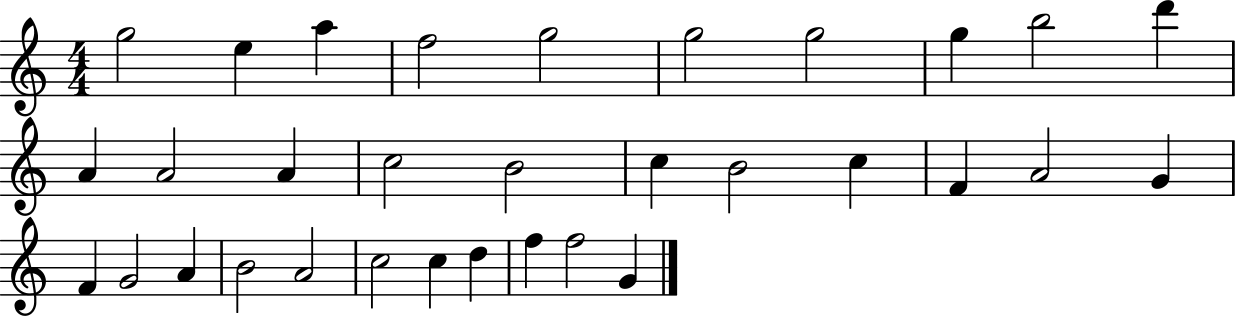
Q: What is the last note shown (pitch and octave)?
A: G4